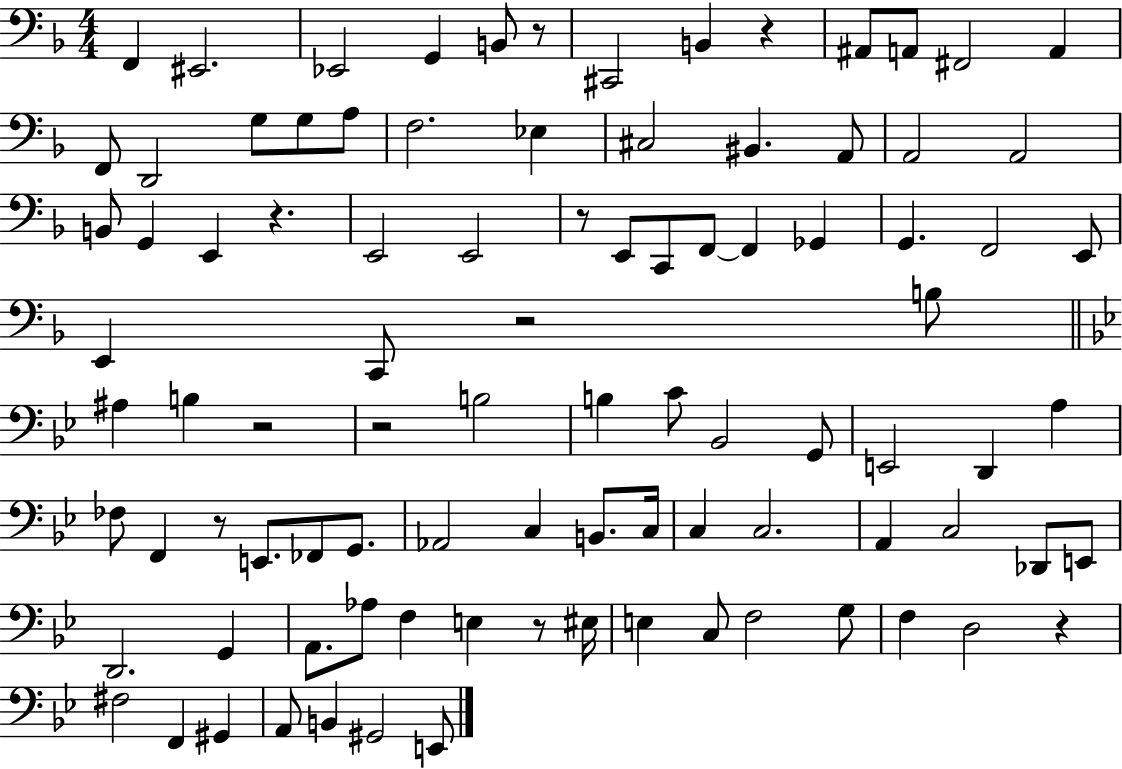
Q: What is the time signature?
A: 4/4